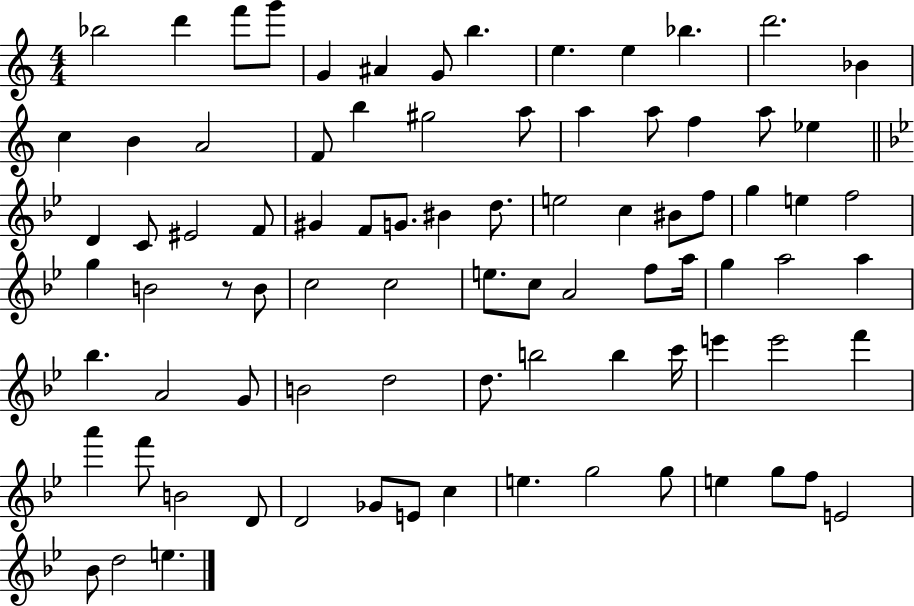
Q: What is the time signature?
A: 4/4